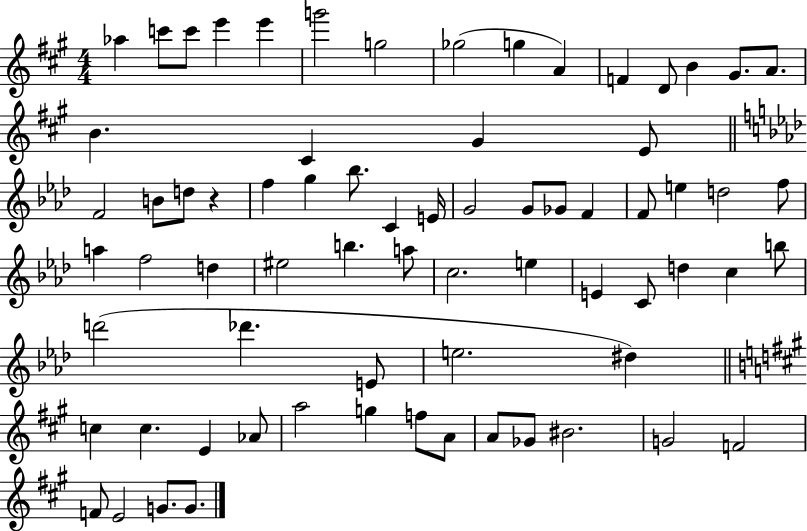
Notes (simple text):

Ab5/q C6/e C6/e E6/q E6/q G6/h G5/h Gb5/h G5/q A4/q F4/q D4/e B4/q G#4/e. A4/e. B4/q. C#4/q G#4/q E4/e F4/h B4/e D5/e R/q F5/q G5/q Bb5/e. C4/q E4/s G4/h G4/e Gb4/e F4/q F4/e E5/q D5/h F5/e A5/q F5/h D5/q E#5/h B5/q. A5/e C5/h. E5/q E4/q C4/e D5/q C5/q B5/e D6/h Db6/q. E4/e E5/h. D#5/q C5/q C5/q. E4/q Ab4/e A5/h G5/q F5/e A4/e A4/e Gb4/e B#4/h. G4/h F4/h F4/e E4/h G4/e. G4/e.